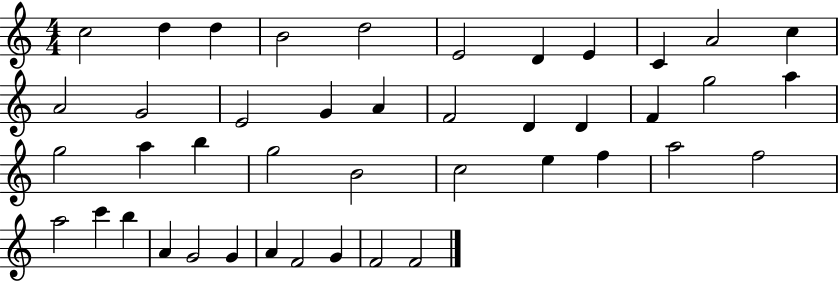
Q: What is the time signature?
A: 4/4